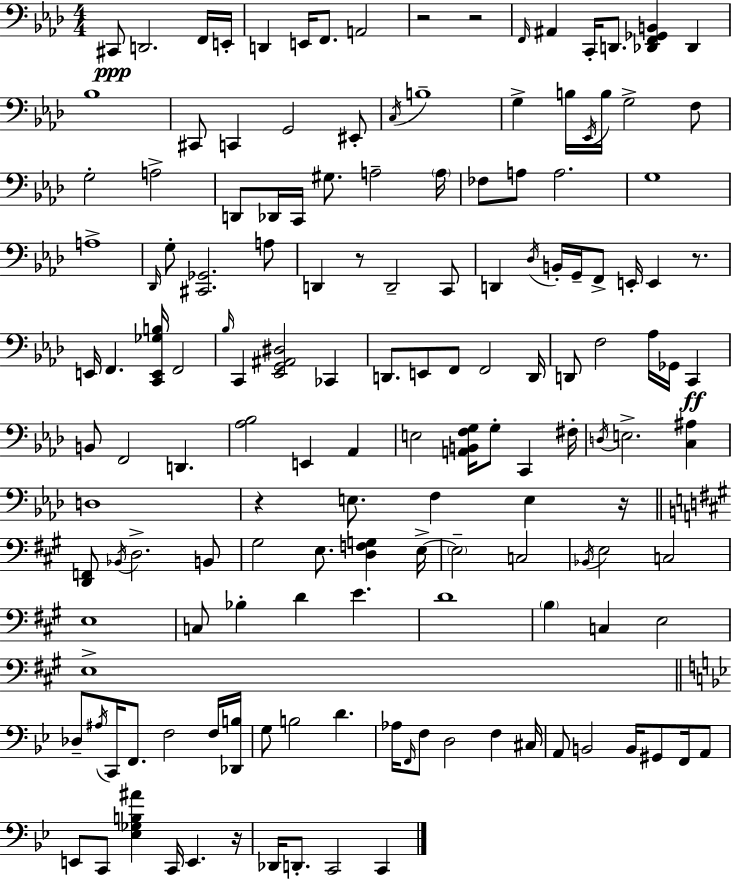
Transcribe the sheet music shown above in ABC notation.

X:1
T:
M:4/4
L:1/8
K:Ab clef=bass
!ppp!^C,, =D,,6 F,,/2 .=E,,/2 | =D,,2 =E,,/2 F,,3/2 =A,,4 | z4 z4 | {F,,/2} ^A,,2 .C,,/2 =D,,3/2 [_D,,F,,_G,,=B,,]2 _D,,2 |
B,8 | ^C,, =C,,2 G,,4 .^E,, | {/C,/2} !tenuto!=B,8 | !accent!G,2 =B,/2 {/E,,/2} =B,/2 !accent!G,4 F, |
.G,4 !accent!=A,4 | =D,, _D,,/2 C,,/2 ^G,3/2 !tenuto!=A,4 =A,/2 | _F, =A, =A,6 | G,8 |
!accent!=A,8 | {D,,/2} .G, [^C,,_G,,]6 =A, | =D,,2 z !tenuto!=D,,4 C,, | =D,,2 {/_D,/2} .=B,,/2 !tenuto!G,,/2 !accent!F,, .=E,,/2 =E,,2 z3/2 |
=E,,/2 F,,3 [C,,=E,,_G,=B,]/2 F,,4 | {B,/2} C,,2 [E,,G,,^A,,^D,]4 _C,,2 | =D,,3/2 =E,, F,, F,,4 =D,,/2 | =D,, F,4 A,/2 _G,,/2 !ff!C,,2 |
=B,, F,,4 =D,,3 | [A,B,]4 =E,,2 A,,2 | =E,4 [=A,,=B,,F,G,]/2 .G, C,,2 .^F,/2 | {/=D,/2} !accent!=E,6 [C,^A,]2 |
=D,8 | z2 =E,3/2 F,2 =E,2 z/2 ||
K:A clef=bass
[D,,=F,,] {/_B,,/2} !accent!D,6 =B,, | G,4 E,3/2 [D,=F,=G,]2 !accent!E,/2- | !tenuto!E,4 =C,4 | {/_B,,/2} E,4 =C,4 |
E,8 | =C, ._B,2 D2 E3 | D8 | B,2 =C,2 E,4 |
!accent!E,8 ||
K:Bb clef=bass
!tenuto!_D, {/^A,/2} C,,/2 F,,3/2 F,4 F,/2 [_D,,=B,]/2 | G, =B,4 D3 | _A,/2 {F,,/2} F, D,4 F,2 ^C,/2 | A,, =B,,4 =B,,/2 ^G,, F,,/2 A,, |
=E,, C,, [_E,_G,=B,^A]2 C,,/2 =E,,3 z/2 | _D,,/2 .=D,,3/2 C,,4 C,,2 |]